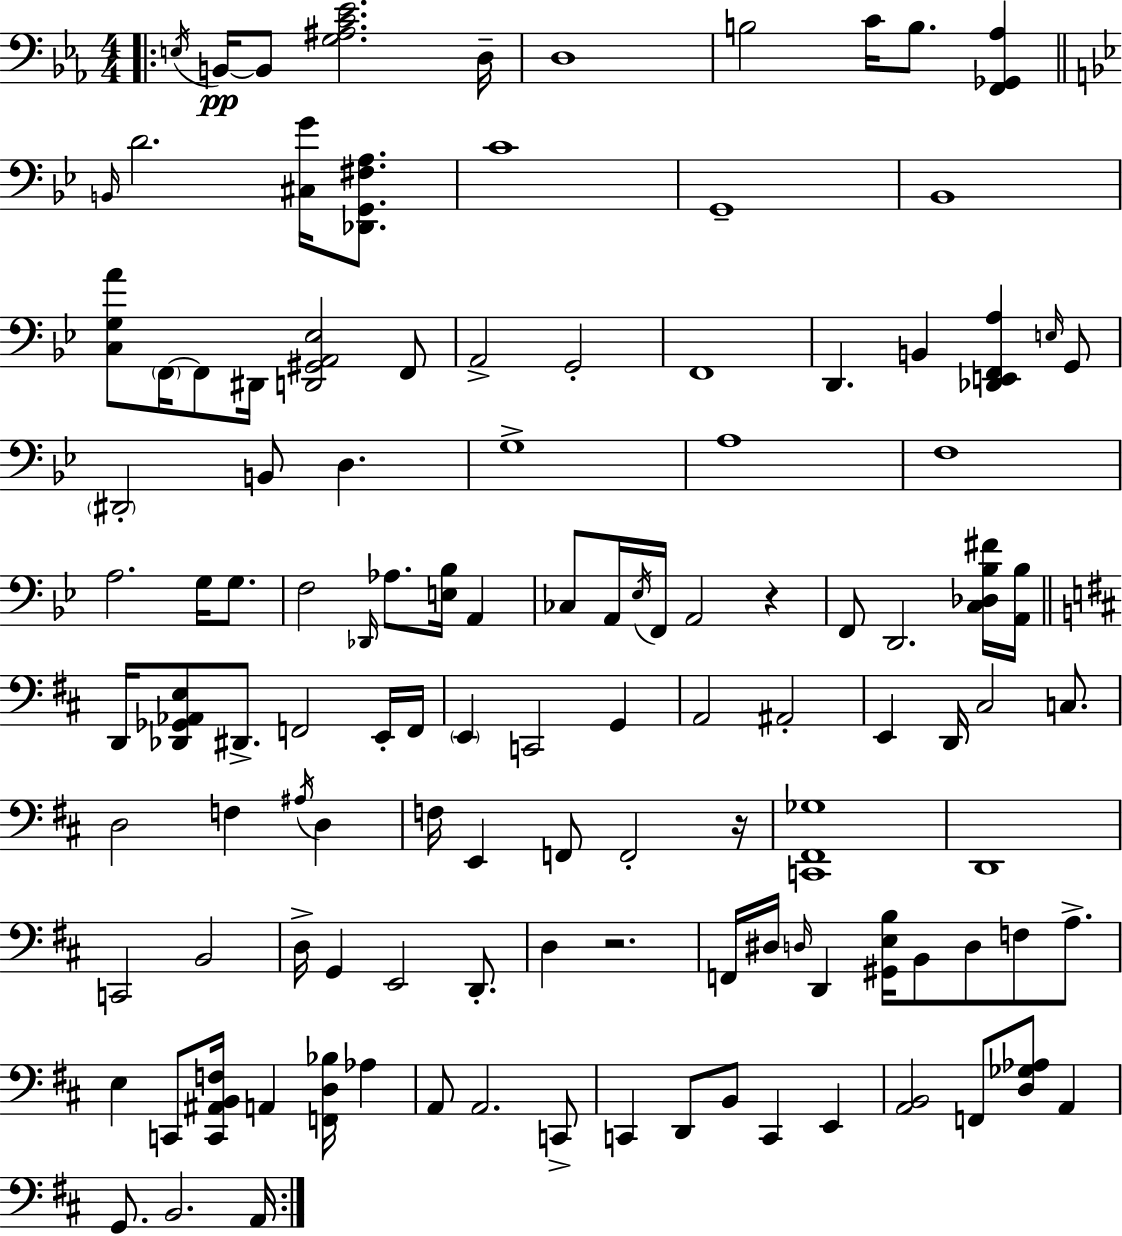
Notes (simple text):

{E3/s} B2/s B2/e [G3,A#3,C4,Eb4]/h. D3/s D3/w B3/h C4/s B3/e. [F2,Gb2,Ab3]/q {B2/s} D4/h. [C#3,G4]/s [Db2,G2,F#3,A3]/e. C4/w G2/w Bb2/w [C3,G3,A4]/e F2/s F2/e D#2/s [D2,G#2,A2,Eb3]/h F2/e A2/h G2/h F2/w D2/q. B2/q [Db2,E2,F2,A3]/q {E3/s} G2/e D#2/h B2/e D3/q. G3/w A3/w F3/w A3/h. G3/s G3/e. F3/h {Db2/s} Ab3/e. [E3,Bb3]/s A2/q Cb3/e A2/s {Eb3/s} F2/s A2/h R/q F2/e D2/h. [C3,Db3,Bb3,F#4]/s [A2,Bb3]/s D2/s [Db2,Gb2,Ab2,E3]/e D#2/e. F2/h E2/s F2/s E2/q C2/h G2/q A2/h A#2/h E2/q D2/s C#3/h C3/e. D3/h F3/q {A#3/s} D3/q F3/s E2/q F2/e F2/h R/s [C2,F#2,Gb3]/w D2/w C2/h B2/h D3/s G2/q E2/h D2/e. D3/q R/h. F2/s D#3/s {D3/s} D2/q [G#2,E3,B3]/s B2/e D3/e F3/e A3/e. E3/q C2/e [C2,A#2,B2,F3]/s A2/q [F2,D3,Bb3]/s Ab3/q A2/e A2/h. C2/e C2/q D2/e B2/e C2/q E2/q [A2,B2]/h F2/e [D3,Gb3,Ab3]/e A2/q G2/e. B2/h. A2/s